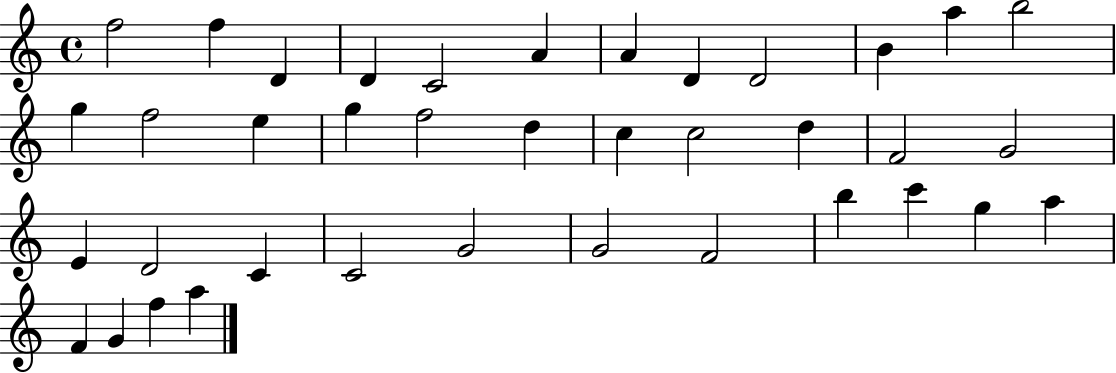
{
  \clef treble
  \time 4/4
  \defaultTimeSignature
  \key c \major
  f''2 f''4 d'4 | d'4 c'2 a'4 | a'4 d'4 d'2 | b'4 a''4 b''2 | \break g''4 f''2 e''4 | g''4 f''2 d''4 | c''4 c''2 d''4 | f'2 g'2 | \break e'4 d'2 c'4 | c'2 g'2 | g'2 f'2 | b''4 c'''4 g''4 a''4 | \break f'4 g'4 f''4 a''4 | \bar "|."
}